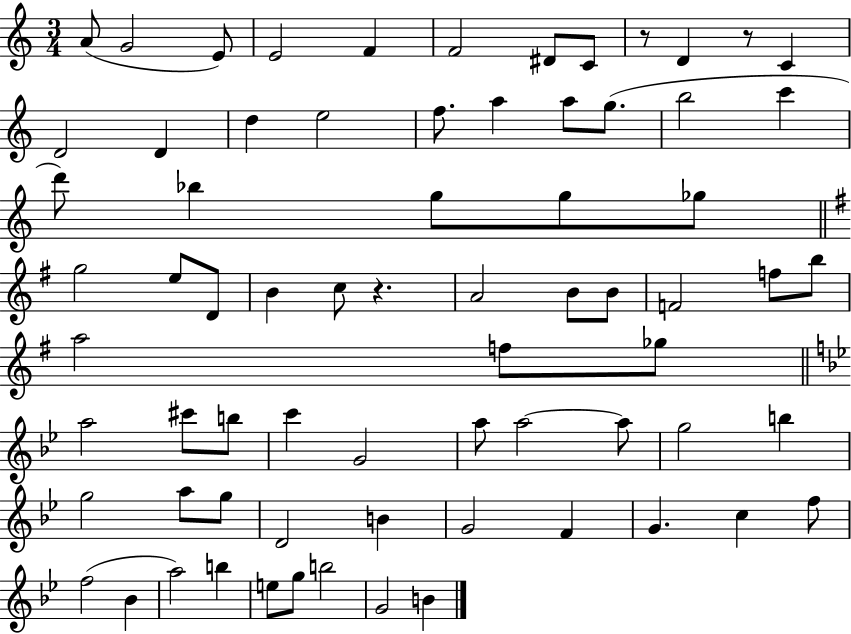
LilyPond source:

{
  \clef treble
  \numericTimeSignature
  \time 3/4
  \key c \major
  a'8( g'2 e'8) | e'2 f'4 | f'2 dis'8 c'8 | r8 d'4 r8 c'4 | \break d'2 d'4 | d''4 e''2 | f''8. a''4 a''8 g''8.( | b''2 c'''4 | \break d'''8) bes''4 g''8 g''8 ges''8 | \bar "||" \break \key e \minor g''2 e''8 d'8 | b'4 c''8 r4. | a'2 b'8 b'8 | f'2 f''8 b''8 | \break a''2 f''8 ges''8 | \bar "||" \break \key bes \major a''2 cis'''8 b''8 | c'''4 g'2 | a''8 a''2~ a''8 | g''2 b''4 | \break g''2 a''8 g''8 | d'2 b'4 | g'2 f'4 | g'4. c''4 f''8 | \break f''2( bes'4 | a''2) b''4 | e''8 g''8 b''2 | g'2 b'4 | \break \bar "|."
}